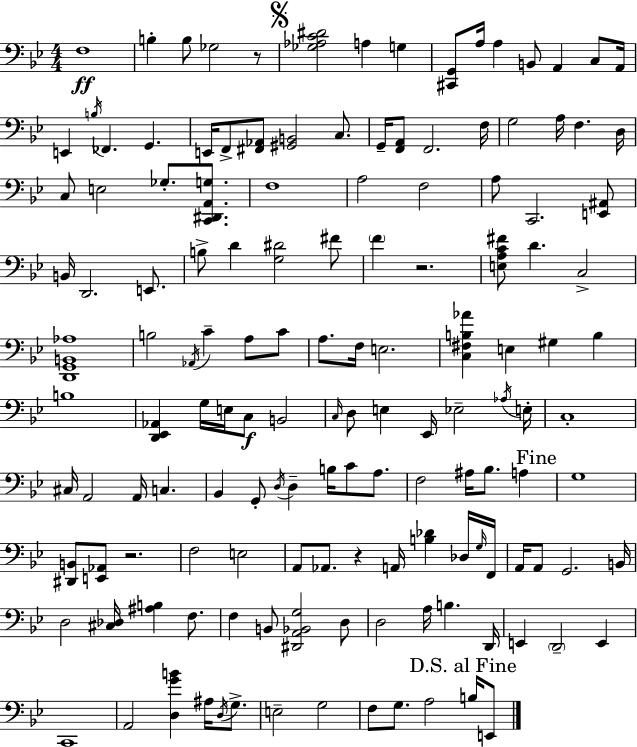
{
  \clef bass
  \numericTimeSignature
  \time 4/4
  \key bes \major
  f1\ff | b4-. b8 ges2 r8 | \mark \markup { \musicglyph "scripts.segno" } <ges aes c' dis'>2 a4 g4 | <cis, g,>8 a16 a4 b,8 a,4 c8 a,16 | \break e,4 \acciaccatura { b16 } fes,4. g,4. | e,16 f,8-> <fis, aes,>8 <gis, b,>2 c8. | g,16-- <f, a,>8 f,2. f16 | g2 a16 f4. d16 | \break c8 e2 ges8.-. <c, dis, a, g>8. | f1 | a2 f2 | a8 c,2. <e, ais,>8 | \break b,16 d,2. e,8. | b8-> d'4 <g dis'>2 fis'8 | \parenthesize f'4 r2. | <e a c' fis'>8 d'4. c2-> | \break <d, g, b, aes>1 | b2 \acciaccatura { aes,16 } c'4-- a8 c'8 | a8. f16 e2. | <c fis b aes'>4 e4 gis4 b4 | \break b1 | <d, ees, aes,>4 g16 e16 c8\f b,2 | \grace { c16 } d8 e4 ees,16 ees2-- \acciaccatura { aes16 } e16-. | c1-. | \break cis16 a,2 a,16 c4. | bes,4 g,8-. \acciaccatura { d16 } d4-- b16 c'8 a8. | f2 ais16 bes8. a4 | \once \override Score.RehearsalMark.break-visibility = #begin-of-line-invisible \once \override Score.RehearsalMark.self-alignment-X = #RIGHT \mark "Fine" g1 | \break <dis, b,>8 <e, aes,>8 r2. | f2 e2 | a,8 aes,8. r4 a,16 <b des'>4 des16 \grace { g16 } f,16 | a,16 a,8 g,2. b,16 | \break d2 <cis des>16 <ais b>4 f8. | f4 b,8 <dis, a, bes, g>2 d8 | d2 a16 b4. d,16 | e,4 \parenthesize d,2-- e,4 | \break c,1 | a,2 <d g' b'>4 ais16 \acciaccatura { d16 } g8.-> | e2-- g2 | f8 g8. a2 b16 e,8 | \break \once \override Score.RehearsalMark.break-visibility = #begin-of-line-invisible \once \override Score.RehearsalMark.self-alignment-X = #RIGHT \mark "D.S. al Fine" \bar "|."
}